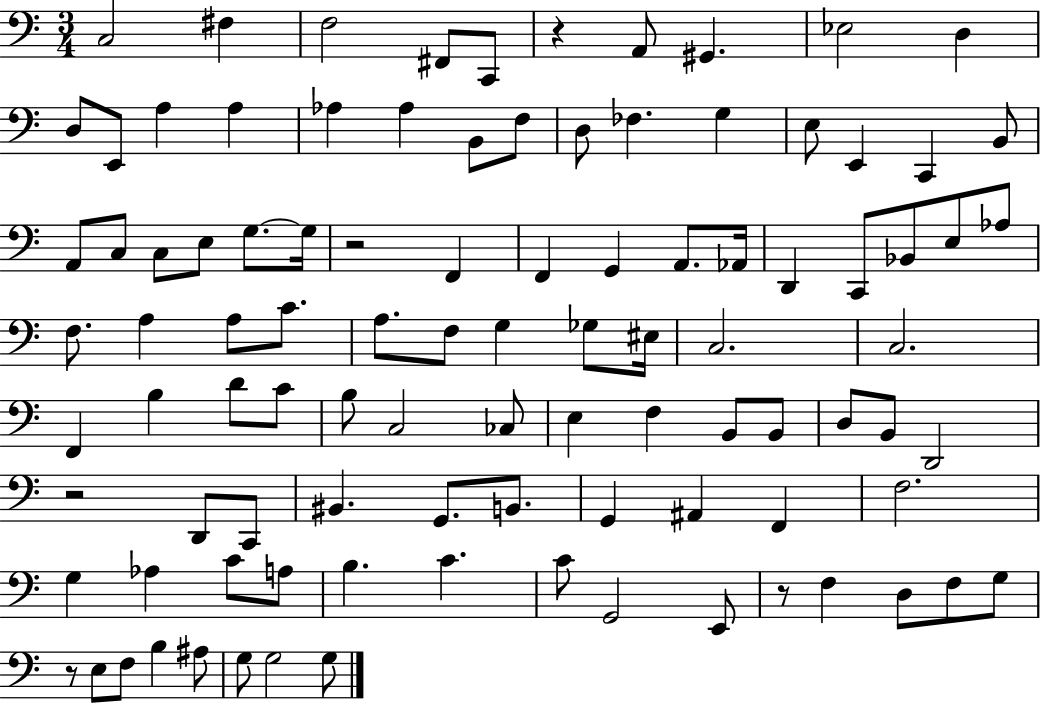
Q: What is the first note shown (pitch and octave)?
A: C3